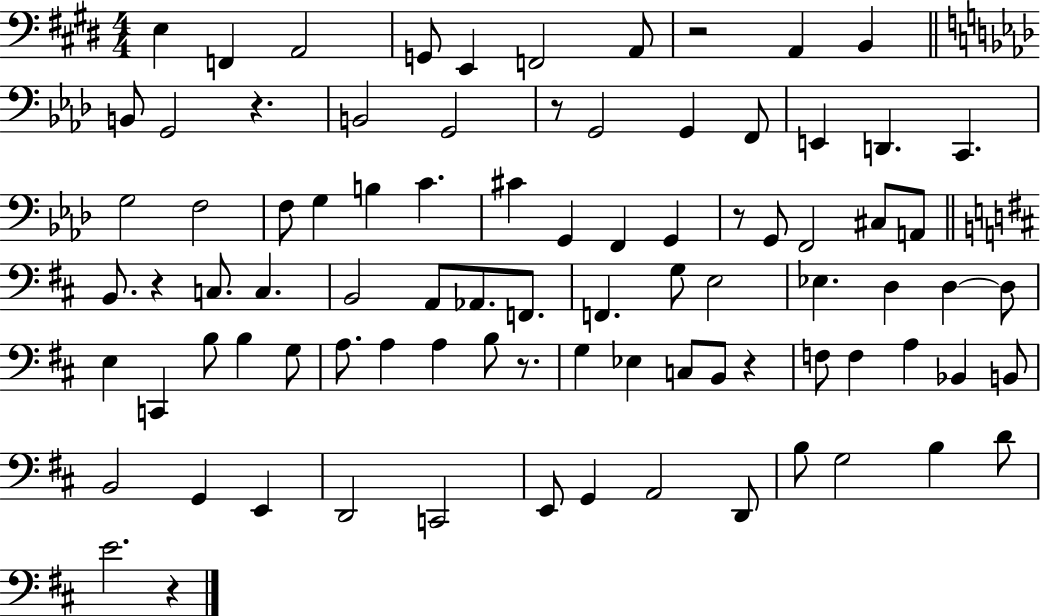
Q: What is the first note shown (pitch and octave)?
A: E3